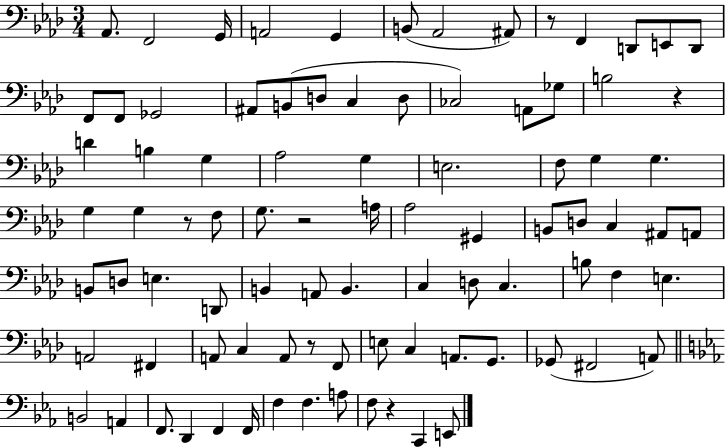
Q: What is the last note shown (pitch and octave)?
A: E2